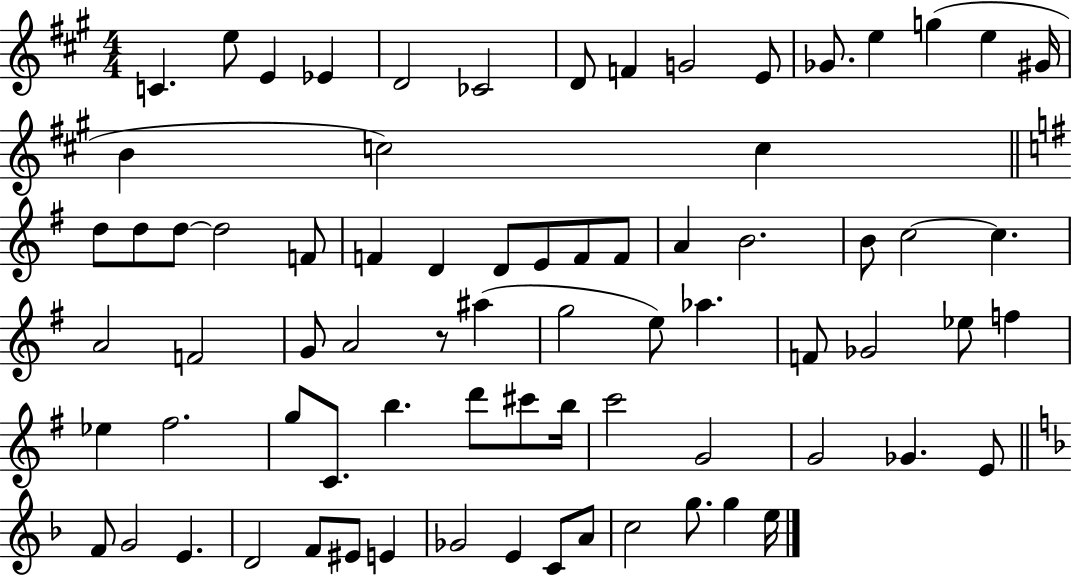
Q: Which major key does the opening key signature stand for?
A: A major